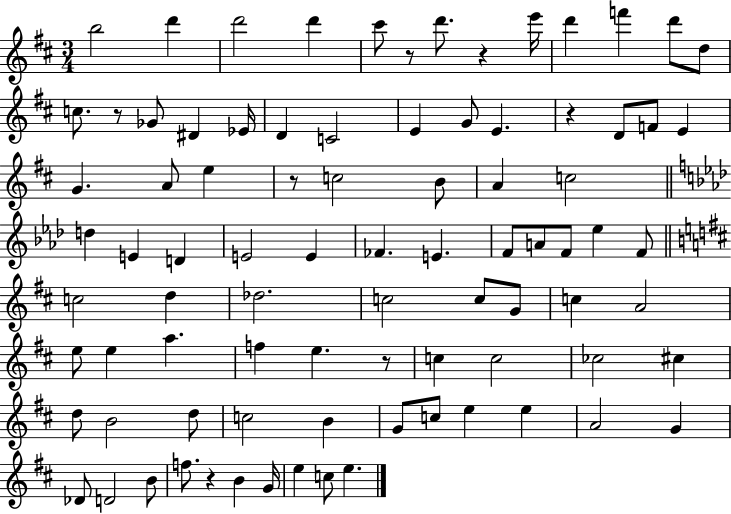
{
  \clef treble
  \numericTimeSignature
  \time 3/4
  \key d \major
  b''2 d'''4 | d'''2 d'''4 | cis'''8 r8 d'''8. r4 e'''16 | d'''4 f'''4 d'''8 d''8 | \break c''8. r8 ges'8 dis'4 ees'16 | d'4 c'2 | e'4 g'8 e'4. | r4 d'8 f'8 e'4 | \break g'4. a'8 e''4 | r8 c''2 b'8 | a'4 c''2 | \bar "||" \break \key aes \major d''4 e'4 d'4 | e'2 e'4 | fes'4. e'4. | f'8 a'8 f'8 ees''4 f'8 | \break \bar "||" \break \key d \major c''2 d''4 | des''2. | c''2 c''8 g'8 | c''4 a'2 | \break e''8 e''4 a''4. | f''4 e''4. r8 | c''4 c''2 | ces''2 cis''4 | \break d''8 b'2 d''8 | c''2 b'4 | g'8 c''8 e''4 e''4 | a'2 g'4 | \break des'8 d'2 b'8 | f''8. r4 b'4 g'16 | e''4 c''8 e''4. | \bar "|."
}